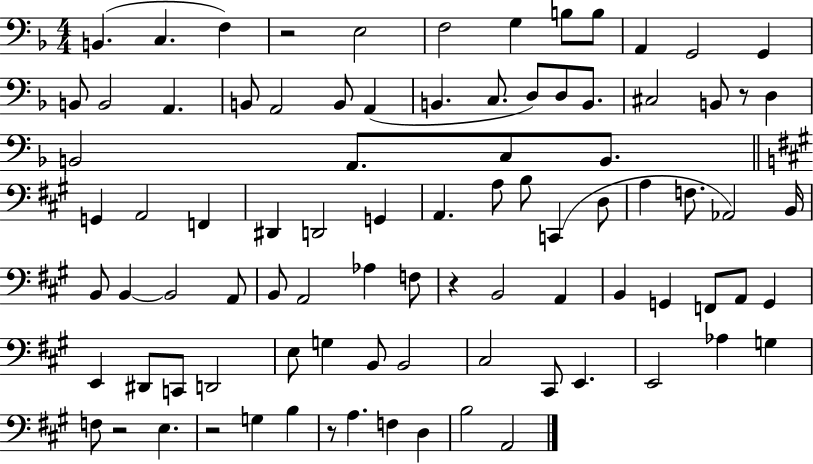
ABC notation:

X:1
T:
M:4/4
L:1/8
K:F clef=bass
(=B,,3 C,3 F,2) | z4 E,4 | F,4 G,2 =B, =B, | A,,2 G,,4 G,,2 |
=B,, =B,,4 A,,3 | =B,, A,,4 =B,, (A,,2 | =B,,3 C,3/2 D,) D, =B,,3/2 | ^C,4 =B,, z D,2 |
=B,,4 A,,3/2 C, =B,,3/2 ||
K:A clef=bass
=G,,2 A,,4 =F,,2 | ^D,,2 =D,,4 =G,,2 | A,,3 A, B, (=C,,2 D, | A,2 =F,3/2 _A,,4) B,,/2 |
B,, B,,2- B,,4 A,, | B,, A,,4 _A,2 =F, | z2 B,,4 A,,2 | B,,2 =G,,2 =F,, A,, =G,,2 |
E,,2 ^D,, =C,, =D,,4 | E, =G,2 B,, B,,4 | C,4 C,, E,,3 | E,,4 _A,2 =G,2 |
=F, z4 E,3 | z4 =G,2 B,2 | z A,3 =F,2 D,2 | B,4 A,,4 |]